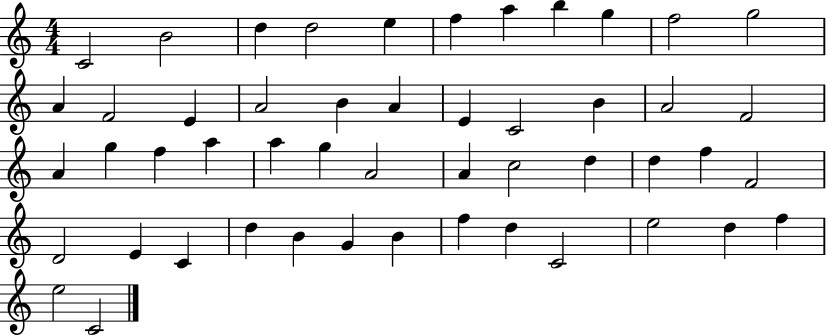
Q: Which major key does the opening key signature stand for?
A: C major